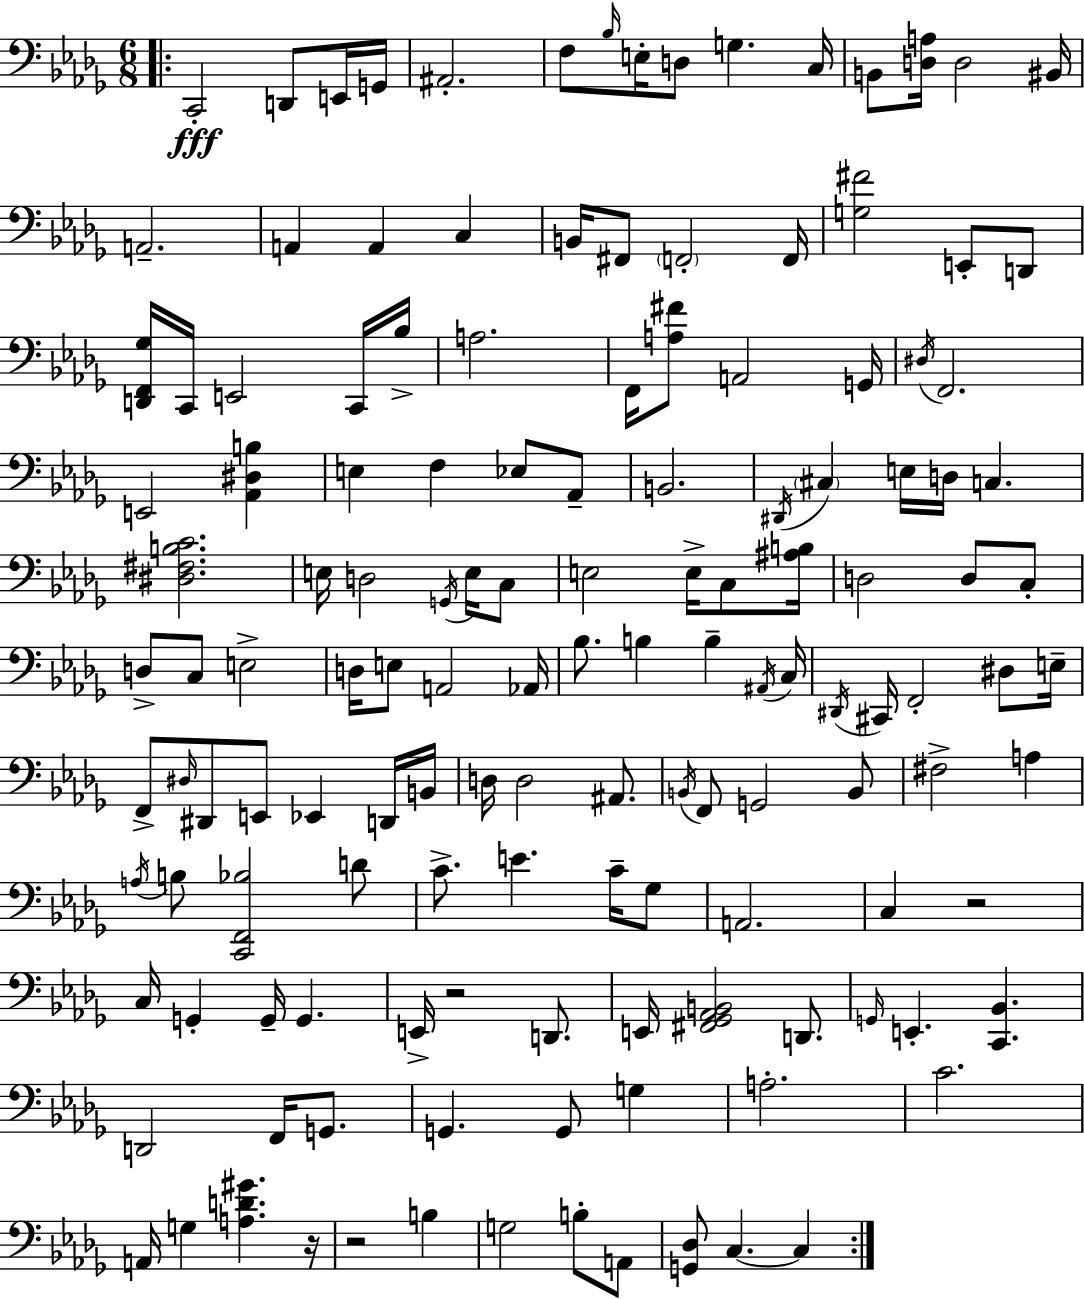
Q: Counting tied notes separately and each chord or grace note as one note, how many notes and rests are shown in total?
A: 140